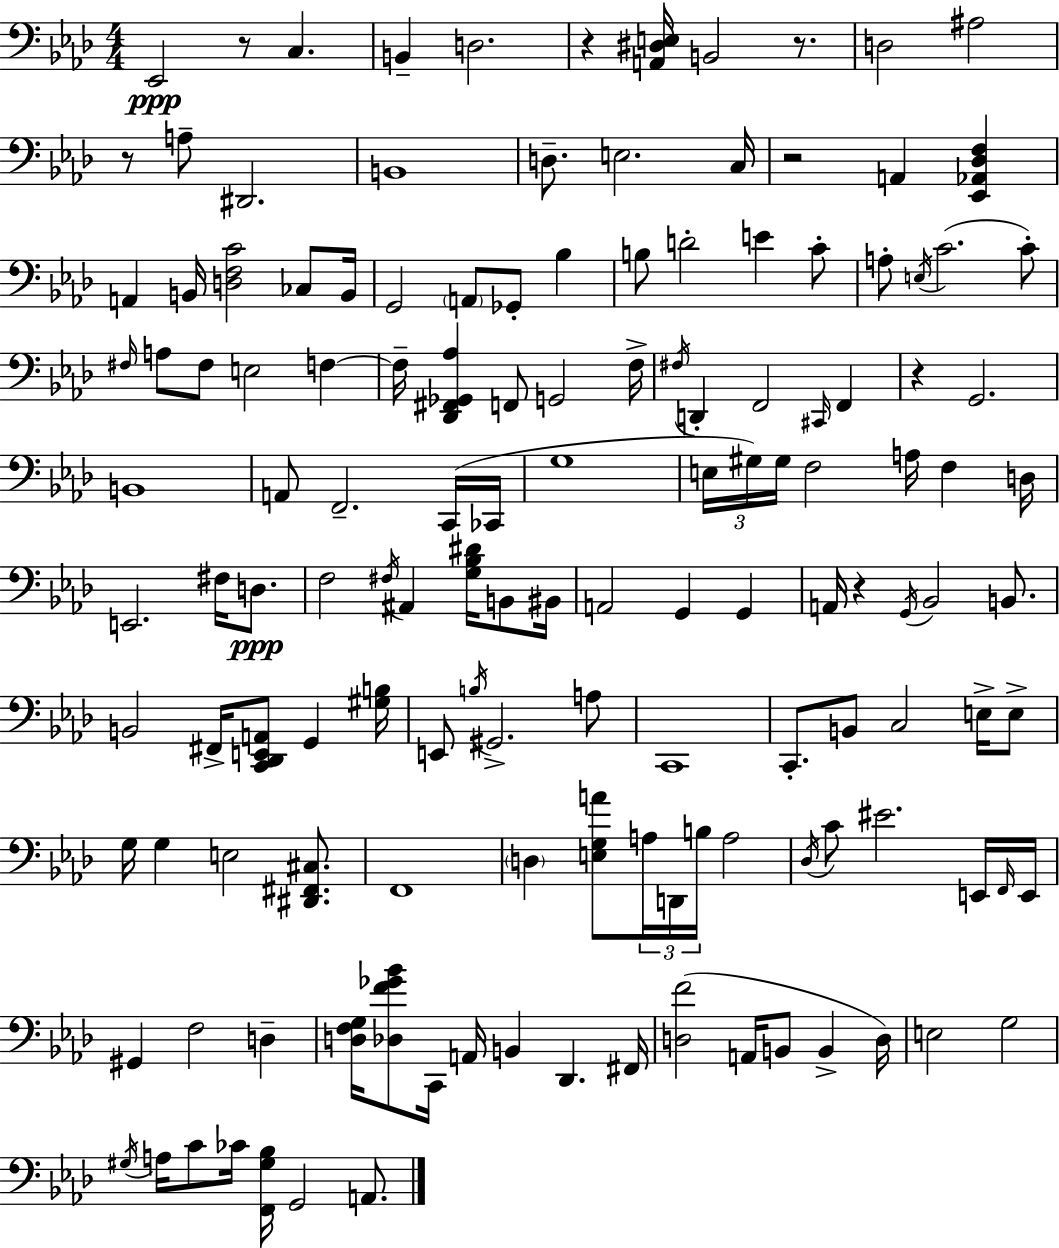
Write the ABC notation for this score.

X:1
T:
M:4/4
L:1/8
K:Fm clef=bass
!ppp!E,,4 z C,3 | !tenuto!=B,,2 =D,6 | z2 [=A,,^D,=E,]/2 =B,,4 z3/2 | =D,4 ^A,4 |
z !tenuto!=A, ^D,,6 | =B,,8 | !tenuto!=D,3/2 =E,6 C,/2 | z4 =A,,2 [E,,_A,,D,F,]2 |
=A,,2 =B,,/2 [=D,F,C]4 _C, =B,,/2 | G,,4 =A,, ._G,, B,2 | =B, .=D4 =E2 .C | .=A, {/=E,/2} (C6 .C) |
{^F,/2} =A, ^F, =E,4 =F,2- | !tenuto!F,/2 [D,,^F,,_G,,A,]2 =F,, =G,,4 !accent!=F,/2 | {/^F,/2} .=D,,2 =F,,4 {^C,,/2} =F,,2 | z2 G,,6 |
=B,,8 | =A,, !tenuto!F,,6 (C,,/2 _C,,/2 | G,8 | (3=E,/2 ^G,/2) ^G,/2 F,4 =A,/2 F,2 =D,/2 |
=E,,6 ^F,/2 !ppp!=D,3/2 | F,4 {/^F,/2} ^A,,2 [G,B,^D]/2 =B,, ^B,,/2 | =A,,4 G,,2 G,,2 | =A,,/2 z2 {/G,,/2} B,,4 =B,,3/2 |
=B,,4 !accent!^F,,/2 [C,,D,,=E,,=A,,] G,,2 [^G,=B,]/2 | =E,, {/=B,/2} !accent!^G,,6 =A, | C,,8 | .C,,3/2 =B,, C,4 !accent!=E,/2 !accent!=E, |
G,/2 G,2 =E,4 [^D,,^F,,^C,]3/2 | F,,8 | =D,2 [=E,G,=A] (3=A,/2 =D,,/2 =B,/2 =A,4 | {/D,/2} C ^E6 =E,,/2 {F,,/2} =E,,/2 |
^G,,2 F,4 !tenuto!=D,2 | [=D,F,G,]/2 [_D,F_GB] C,,/2 =A,,/2 =B,,2 _D,,3 ^F,,/2 | ([=D,F]4 =A,,/2 =B,, !accent!=B,,2 =D,/2) | =E,4 G,4 |
{/^G,/2} =A,/2 C _C/2 [F,,^G,B,]/2 =G,,4 =A,,3/2 |]